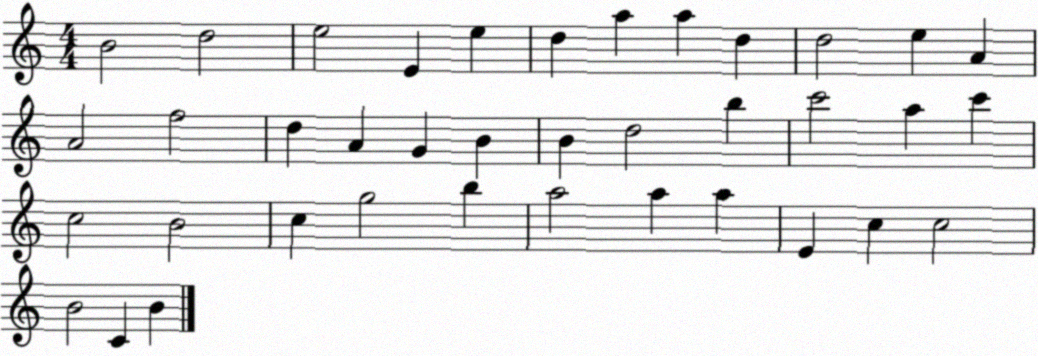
X:1
T:
M:4/4
L:1/8
K:C
B4 d4 | e4 E2 e2 | d2 a2 a2 d2 | d4 e2 A2 |
A4 f4 | d2 A2 G2 B2 | B2 d4 b2 | c'4 a2 c'2 |
c4 B4 | c2 g4 b2 | a4 a2 a2 | E2 c2 c4 |
B4 C2 B2 |]